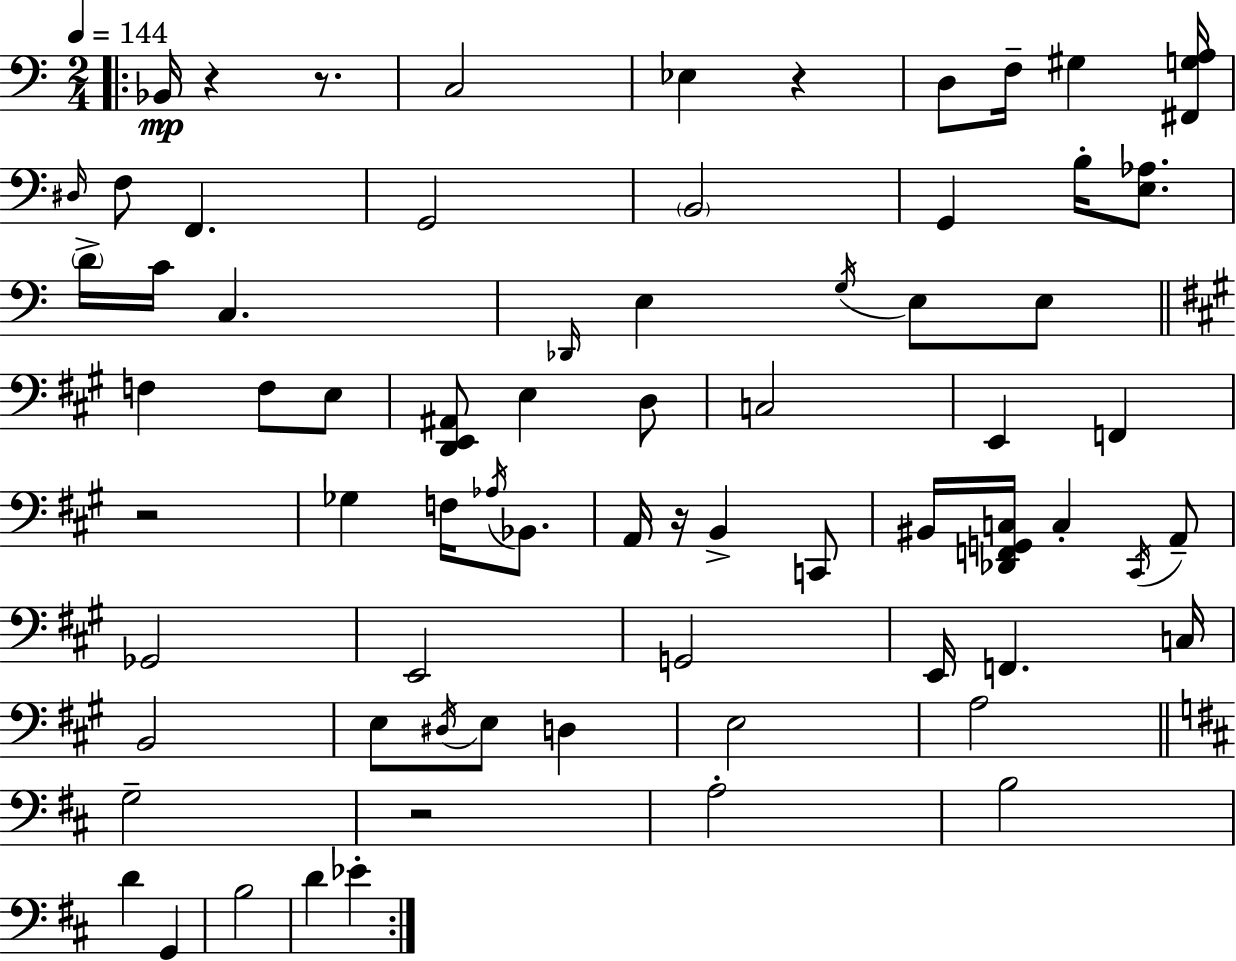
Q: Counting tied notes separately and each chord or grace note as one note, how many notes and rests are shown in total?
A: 71